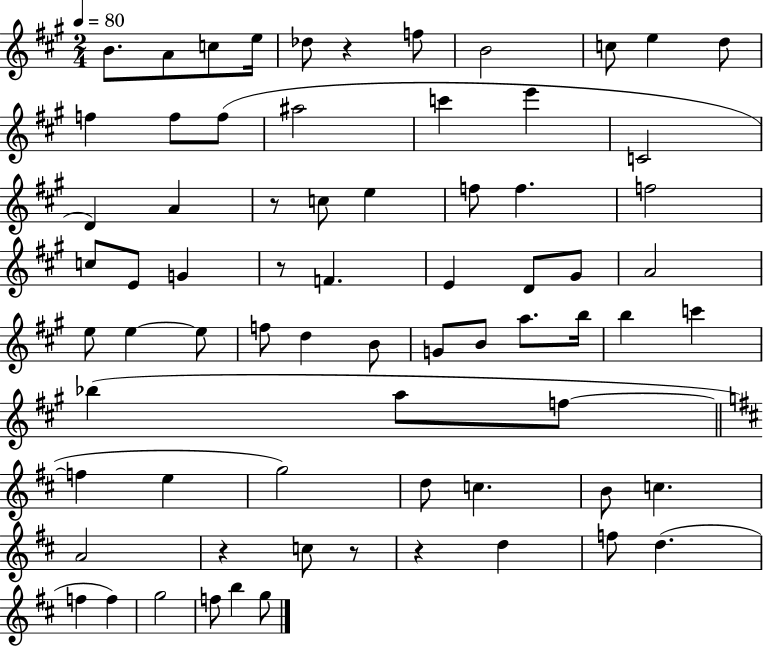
B4/e. A4/e C5/e E5/s Db5/e R/q F5/e B4/h C5/e E5/q D5/e F5/q F5/e F5/e A#5/h C6/q E6/q C4/h D4/q A4/q R/e C5/e E5/q F5/e F5/q. F5/h C5/e E4/e G4/q R/e F4/q. E4/q D4/e G#4/e A4/h E5/e E5/q E5/e F5/e D5/q B4/e G4/e B4/e A5/e. B5/s B5/q C6/q Bb5/q A5/e F5/e F5/q E5/q G5/h D5/e C5/q. B4/e C5/q. A4/h R/q C5/e R/e R/q D5/q F5/e D5/q. F5/q F5/q G5/h F5/e B5/q G5/e